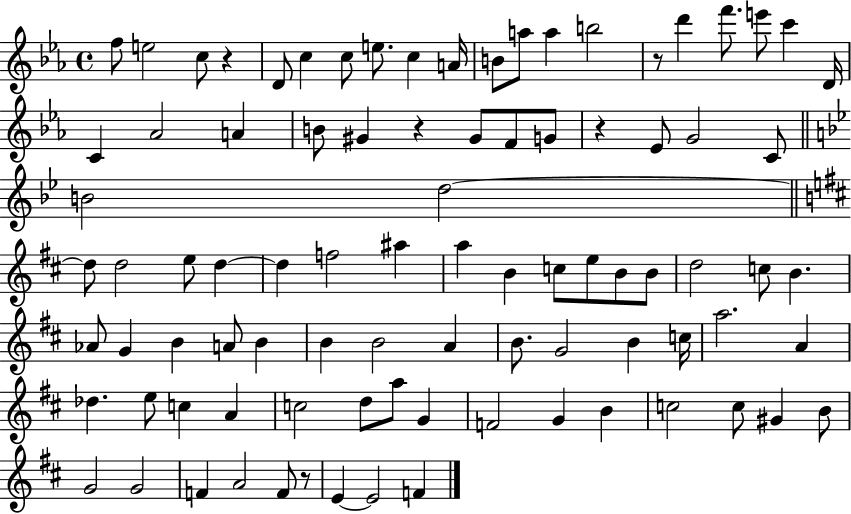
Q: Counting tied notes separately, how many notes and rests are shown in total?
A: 89